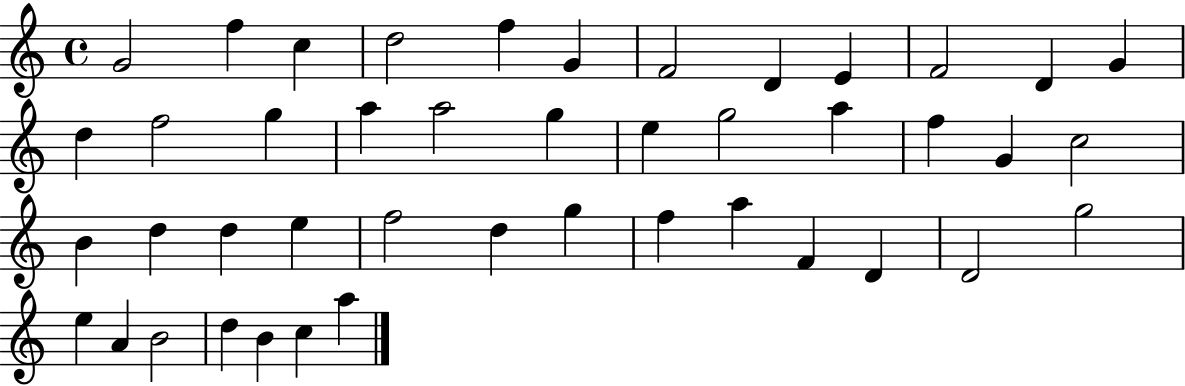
{
  \clef treble
  \time 4/4
  \defaultTimeSignature
  \key c \major
  g'2 f''4 c''4 | d''2 f''4 g'4 | f'2 d'4 e'4 | f'2 d'4 g'4 | \break d''4 f''2 g''4 | a''4 a''2 g''4 | e''4 g''2 a''4 | f''4 g'4 c''2 | \break b'4 d''4 d''4 e''4 | f''2 d''4 g''4 | f''4 a''4 f'4 d'4 | d'2 g''2 | \break e''4 a'4 b'2 | d''4 b'4 c''4 a''4 | \bar "|."
}